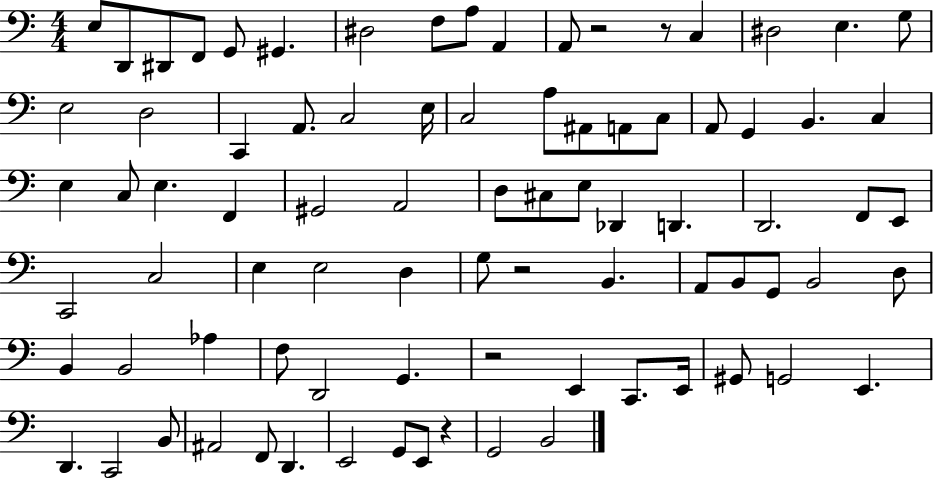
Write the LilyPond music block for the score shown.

{
  \clef bass
  \numericTimeSignature
  \time 4/4
  \key c \major
  e8 d,8 dis,8 f,8 g,8 gis,4. | dis2 f8 a8 a,4 | a,8 r2 r8 c4 | dis2 e4. g8 | \break e2 d2 | c,4 a,8. c2 e16 | c2 a8 ais,8 a,8 c8 | a,8 g,4 b,4. c4 | \break e4 c8 e4. f,4 | gis,2 a,2 | d8 cis8 e8 des,4 d,4. | d,2. f,8 e,8 | \break c,2 c2 | e4 e2 d4 | g8 r2 b,4. | a,8 b,8 g,8 b,2 d8 | \break b,4 b,2 aes4 | f8 d,2 g,4. | r2 e,4 c,8. e,16 | gis,8 g,2 e,4. | \break d,4. c,2 b,8 | ais,2 f,8 d,4. | e,2 g,8 e,8 r4 | g,2 b,2 | \break \bar "|."
}